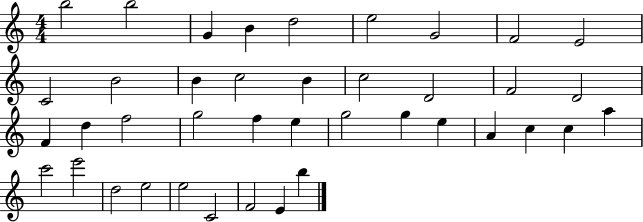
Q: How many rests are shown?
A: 0